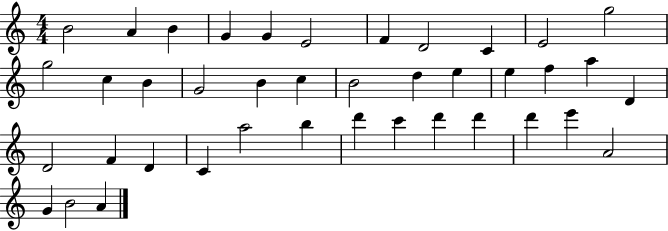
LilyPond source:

{
  \clef treble
  \numericTimeSignature
  \time 4/4
  \key c \major
  b'2 a'4 b'4 | g'4 g'4 e'2 | f'4 d'2 c'4 | e'2 g''2 | \break g''2 c''4 b'4 | g'2 b'4 c''4 | b'2 d''4 e''4 | e''4 f''4 a''4 d'4 | \break d'2 f'4 d'4 | c'4 a''2 b''4 | d'''4 c'''4 d'''4 d'''4 | d'''4 e'''4 a'2 | \break g'4 b'2 a'4 | \bar "|."
}